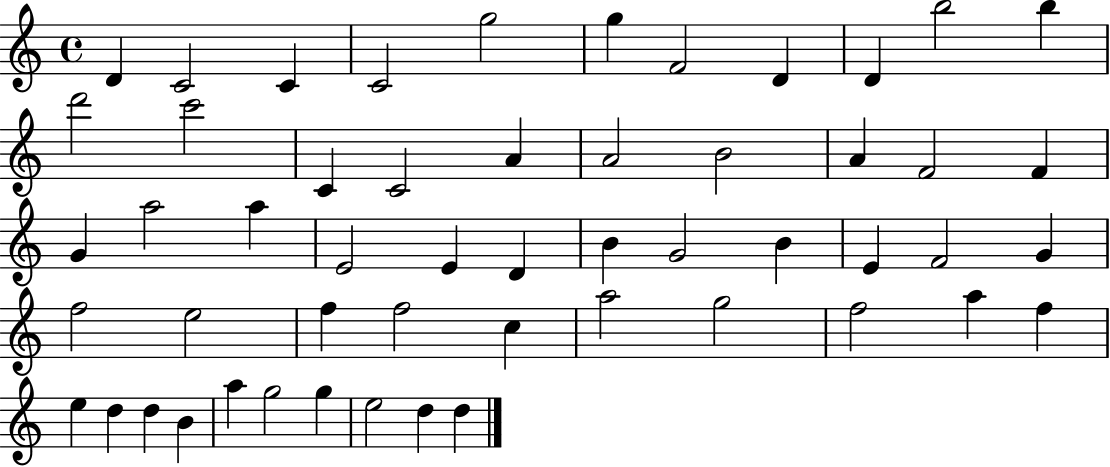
{
  \clef treble
  \time 4/4
  \defaultTimeSignature
  \key c \major
  d'4 c'2 c'4 | c'2 g''2 | g''4 f'2 d'4 | d'4 b''2 b''4 | \break d'''2 c'''2 | c'4 c'2 a'4 | a'2 b'2 | a'4 f'2 f'4 | \break g'4 a''2 a''4 | e'2 e'4 d'4 | b'4 g'2 b'4 | e'4 f'2 g'4 | \break f''2 e''2 | f''4 f''2 c''4 | a''2 g''2 | f''2 a''4 f''4 | \break e''4 d''4 d''4 b'4 | a''4 g''2 g''4 | e''2 d''4 d''4 | \bar "|."
}